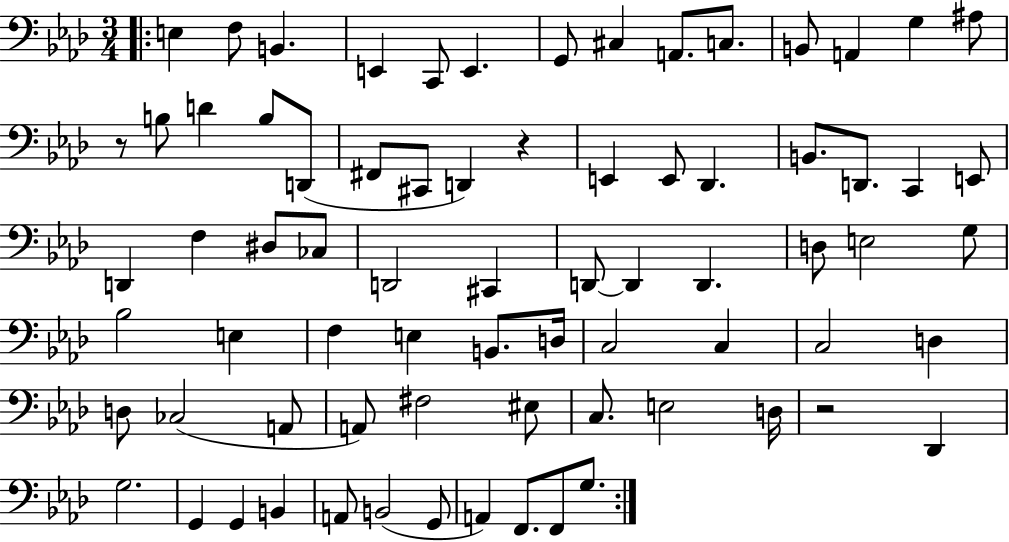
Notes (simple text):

E3/q F3/e B2/q. E2/q C2/e E2/q. G2/e C#3/q A2/e. C3/e. B2/e A2/q G3/q A#3/e R/e B3/e D4/q B3/e D2/e F#2/e C#2/e D2/q R/q E2/q E2/e Db2/q. B2/e. D2/e. C2/q E2/e D2/q F3/q D#3/e Cb3/e D2/h C#2/q D2/e D2/q D2/q. D3/e E3/h G3/e Bb3/h E3/q F3/q E3/q B2/e. D3/s C3/h C3/q C3/h D3/q D3/e Cb3/h A2/e A2/e F#3/h E#3/e C3/e. E3/h D3/s R/h Db2/q G3/h. G2/q G2/q B2/q A2/e B2/h G2/e A2/q F2/e. F2/e G3/e.